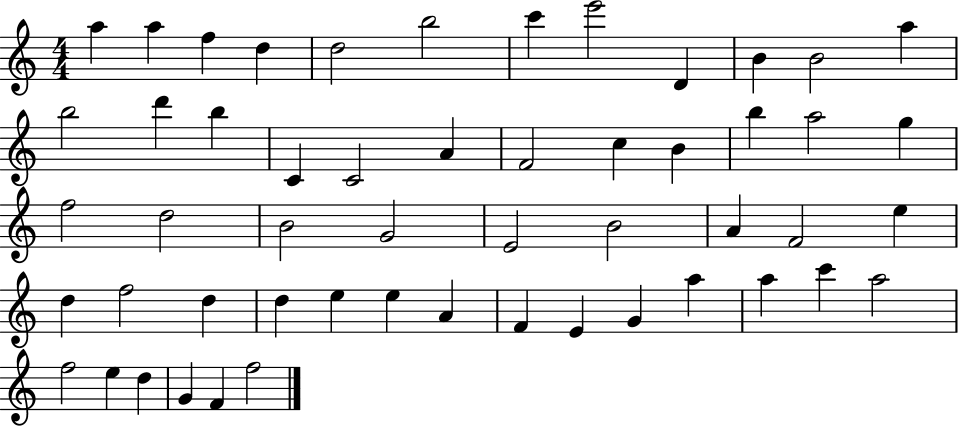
A5/q A5/q F5/q D5/q D5/h B5/h C6/q E6/h D4/q B4/q B4/h A5/q B5/h D6/q B5/q C4/q C4/h A4/q F4/h C5/q B4/q B5/q A5/h G5/q F5/h D5/h B4/h G4/h E4/h B4/h A4/q F4/h E5/q D5/q F5/h D5/q D5/q E5/q E5/q A4/q F4/q E4/q G4/q A5/q A5/q C6/q A5/h F5/h E5/q D5/q G4/q F4/q F5/h